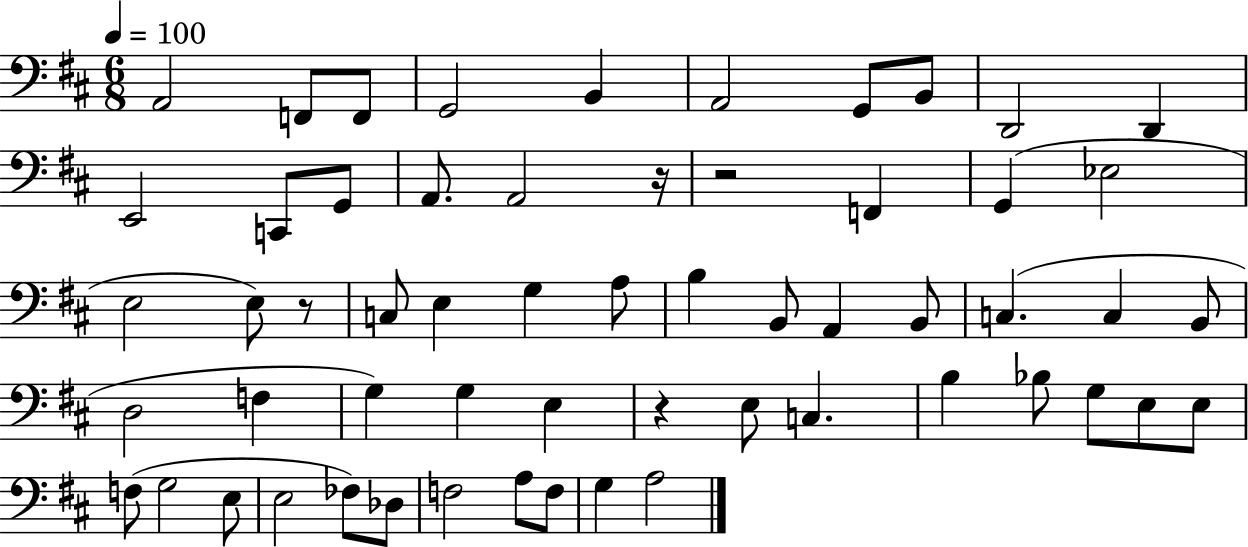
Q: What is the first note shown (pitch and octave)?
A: A2